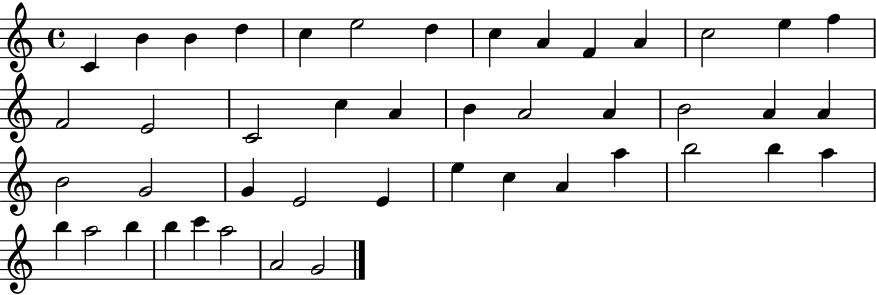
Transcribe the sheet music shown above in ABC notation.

X:1
T:
M:C
L:1/8
K:C
C2 B2 B2 d2 | c2 e4 d2 | c2 A2 F2 A2 | c4 e2 f2 |
F4 E4 | C4 c2 A2 | B2 A4 A2 | B4 A2 A2 |
B4 G4 | G2 E4 E2 | e2 c2 A2 a2 | b4 b2 a2 |
b2 a4 b2 | b2 c'2 a4 | A4 G4 |]